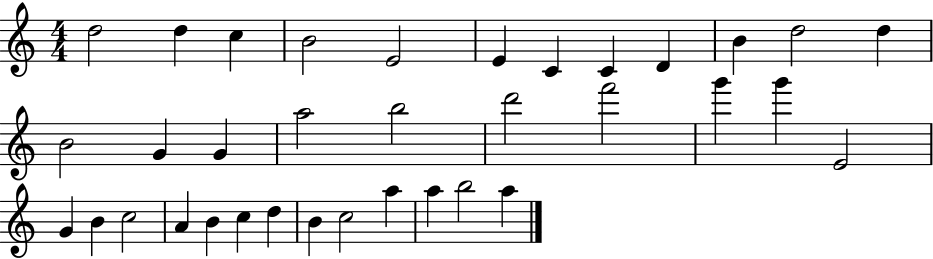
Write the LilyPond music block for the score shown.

{
  \clef treble
  \numericTimeSignature
  \time 4/4
  \key c \major
  d''2 d''4 c''4 | b'2 e'2 | e'4 c'4 c'4 d'4 | b'4 d''2 d''4 | \break b'2 g'4 g'4 | a''2 b''2 | d'''2 f'''2 | g'''4 g'''4 e'2 | \break g'4 b'4 c''2 | a'4 b'4 c''4 d''4 | b'4 c''2 a''4 | a''4 b''2 a''4 | \break \bar "|."
}